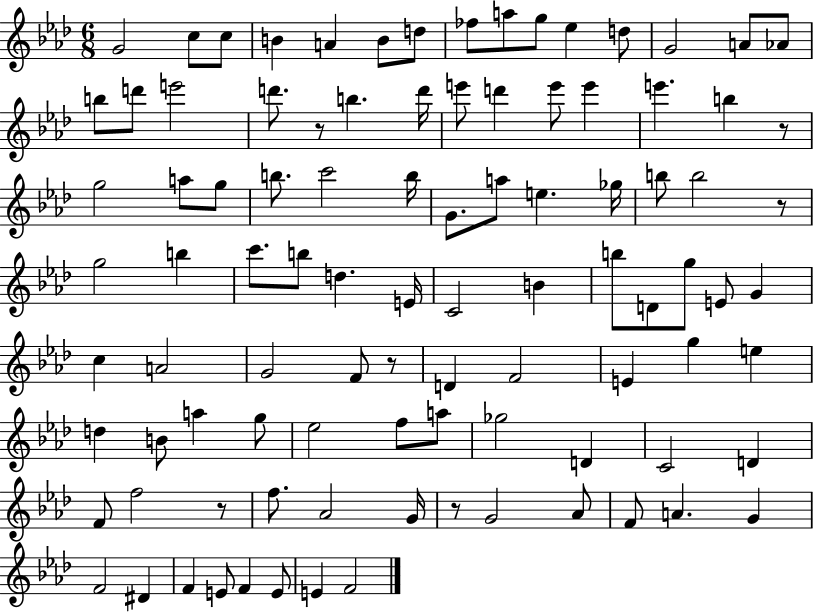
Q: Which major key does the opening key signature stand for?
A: Ab major